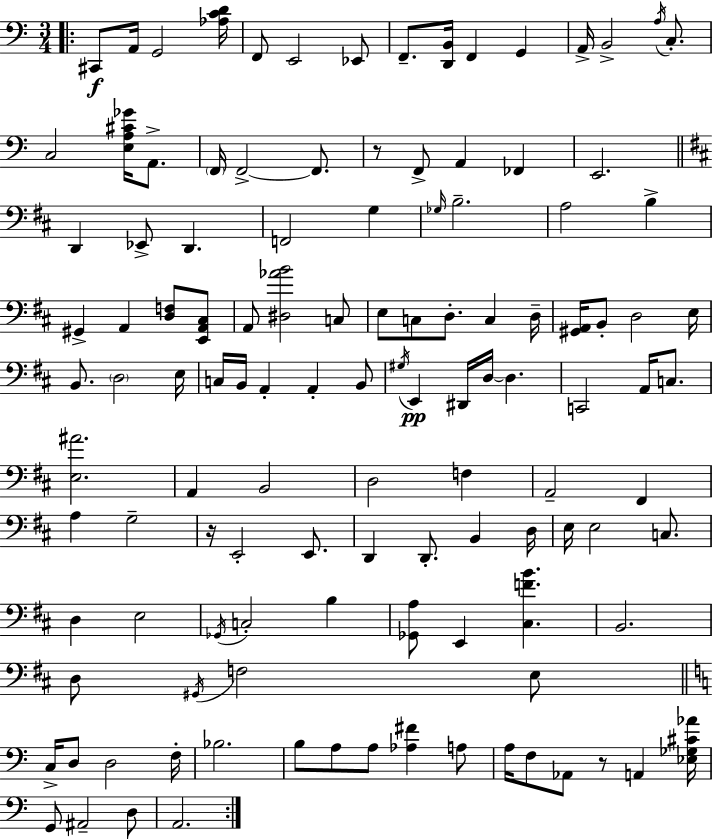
X:1
T:
M:3/4
L:1/8
K:C clef=bass
|: !f!^C,, A,,/2 G,,4 [_A,=CD]/2 | F,, E,,4 _E,, | !tenuto!F,,3/2 [D,,B,,]/2 F,,2 G,,2 | !accent!A,,/2 !accent!B,,4 {/A,/2} .C,3/2 |
C,4 [E,A,^C_G]/2 !accent!A,,3/2 | F,,/2 !accent!F,,4- F,,3/2 | z !accent!F,, A,,2 _F,,2 | E,,6 ||
K:D clef=bass
D,,2 !accent!_E,, D,,3 | =F,,4 G,2 | {_G,/2} !tenuto!B,6 | A,4 !accent!B,2 |
!accent!^G,,2 A,,2 [D,=F,] [E,,A,,C,] | A,, [^D,_AB]4 =C, | E, =C, .D,3/2 =C,2 !tenuto!D,/2 | [^G,,A,,]/2 .B,, D,4 E,/2 |
B,,3/2 D,4 E,/2 | =C,/2 B,,/2 .A,,2 .A,,2 B,, | {/^G,/2} !pp!E,,2 ^D,,/2 =D,/2- =D,3 | =C,,4 A,,/2 =C,3/2 |
[E,^A]6 | A,,2 B,,4 | D,4 =F,2 | !tenuto!A,,4 F,,2 |
A,2 !tenuto!G,4 | z/2 .E,,4 E,,3/2 | D,,2 .D,,3/2 B,,2 D,/2 | E,/2 E,4 =C,3/2 |
D,2 E,4 | {/_G,,/2} .=C,4 B,2 | [_G,,A,] E,,2 [C,=FB]3 | B,,6 |
D, {/^G,,/2} =F,4 E, ||
K:C clef=bass
!accent!C,/2 D, D,4 .F,/2 | _B,6 | B, A, A, [_A,^F]2 =A, | A,/2 F, _A,, z =A,,2 [_E,_G,^C_A]/2 |
G,, !tenuto!^A,,4 D, | A,,6 :|